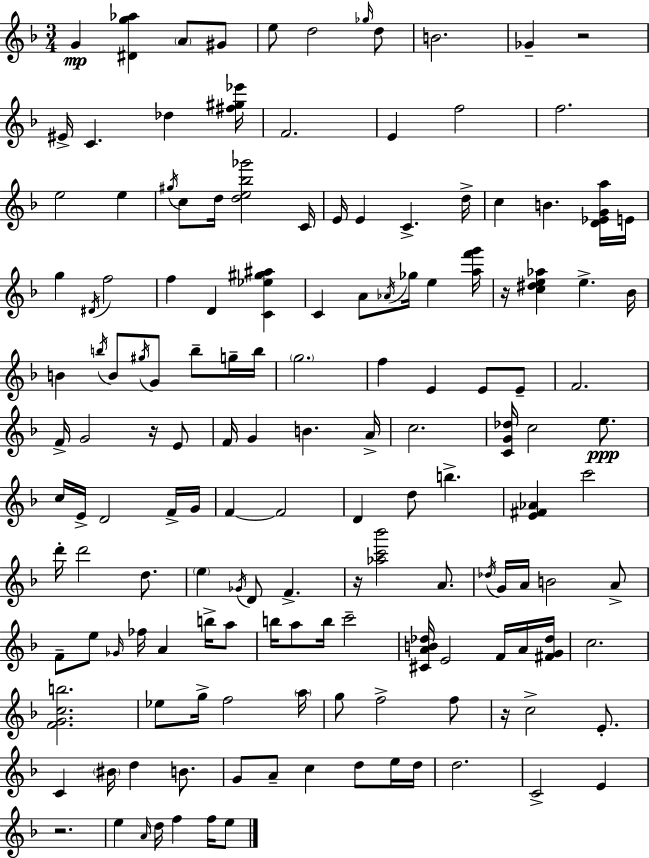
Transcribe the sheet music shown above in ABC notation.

X:1
T:
M:3/4
L:1/8
K:Dm
!mp!G2 [^Dg_a]2 =A ^G | e d4 {_g/2} d | =B6 | !tenuto!_G2 z4 |
!accent!^E/2 C3 _d2 [^f^g_e']/2 | F6 | E2 f4 | f6 |
e4 e2 | {/^g/2} c d/2 [deb_g']4 C/2 | E/2 E2 !accent!C3 !accent!d/2 | c2 =B3 [D_EGa]/2 =E/2 |
g2 {/^D/2} f4 | f2 D2 [C_e^g^a]2 | C2 A {/_A/2} _g/2 e2 [=af'=g']/2 | z/2 [c^de_a]2 !accent!e3 B/2 |
=B2 {/=b/2} =B {/^g/2} =G !tenuto!=b !tenuto!=g/2 =b/2 | g6 | f2 E2 E !tenuto!E | F6 |
!accent!F/2 G4 z/2 E | F/2 G2 =B3 !accent!A/2 | c6 | [CG_d]/2 c4 !ppp!e3/2 |
c/2 !accent!E/2 D4 !accent!F/2 G/2 | F2- F4 | D2 d !accent!=b3 | [E^F_A]2 c'4 |
.d'/2 d'4 d3/2 | e2 {/_G/2} D !accent!F3 | z/2 [_ac'b']4 =A3/2 | {/_d/2} G/2 A/2 =B4 !accent!A |
!tenuto!F e {_G/2} _f/2 A2 !accent!=b/2 a | =b/2 a =b/2 !tenuto!c'4 | [^CA=B_d]/2 E4 F/2 A/2 [^FG_d]/2 | c6 |
[FGc=b]6 | _e !accent!g/2 f4 a/2 | g !accent!f4 f | z/2 !accent!c4 .E3/2 |
C2 ^B/2 d2 =B3/2 | G !tenuto!A c2 d e/2 d/2 | d6 | !accent!C4 E2 |
z6 | e2 {A/2} d/2 f2 f/2 e |]